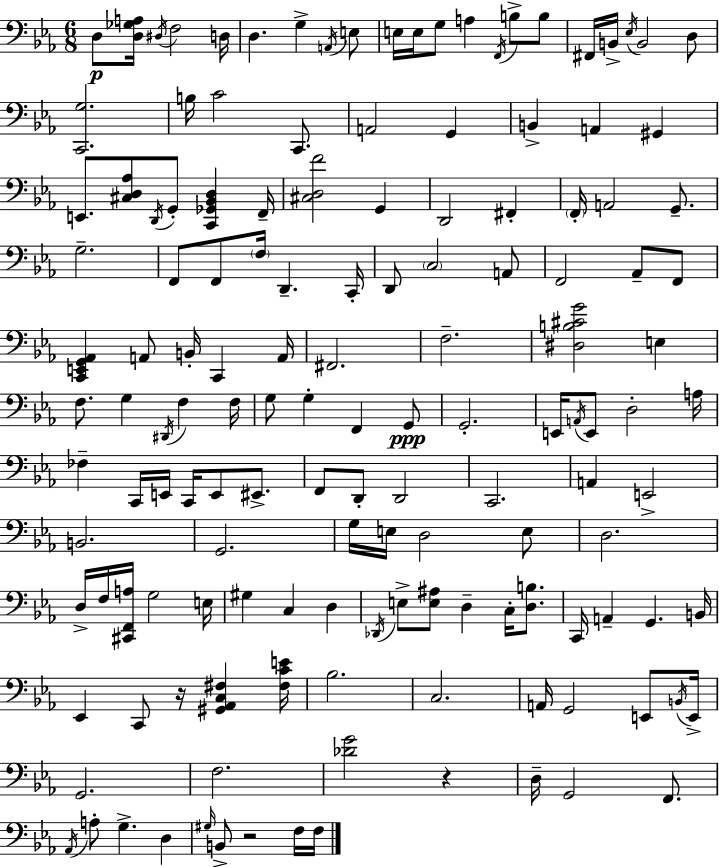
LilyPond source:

{
  \clef bass
  \numericTimeSignature
  \time 6/8
  \key ees \major
  d8\p <d ges a>16 \acciaccatura { dis16 } f2 d16 | d4. g4-> \acciaccatura { a,16 } e8 | e16 e16 g8 a4 \acciaccatura { f,16 } b8-> b8 | fis,16 b,16-> \acciaccatura { ees16 } b,2 d8 | \break <c, g>2. | b16 c'2 c,8. | a,2 g,4 | b,4-> a,4 gis,4 | \break e,8. <cis d aes>8 \acciaccatura { d,16 } g,8-. <c, ges, bes, d>4 f,16-- | <cis d f'>2 g,4 | d,2 fis,4-. | \parenthesize f,16-. a,2 g,8.-- | \break g2.-- | f,8 f,8 \parenthesize f16 d,4.-- c,16-. | d,8 \parenthesize c2 a,8 | f,2 aes,8-- f,8 | \break <c, e, g, aes,>4 a,8 b,16-. c,4 a,16 | fis,2. | f2.-- | <dis b cis' g'>2 e4 | \break f8. g4 \acciaccatura { dis,16 } f4 f16 | g8 g4-. f,4 g,8\ppp | g,2.-. | e,16 \acciaccatura { a,16 } e,8 d2-. a16 | \break fes4-- c,16 e,16 c,16 e,8 eis,8.-> | f,8 d,8-. d,2 | c,2. | a,4 e,2-> | \break b,2. | g,2. | g16 e16 d2 e8 | d2. | \break d16-> f16 <cis, f, a>16 g2 e16 | gis4 c4 d4 | \acciaccatura { des,16 } e8-> <e ais>8 d4-- c16-. <d b>8. | c,16 a,4-- g,4. b,16 | \break ees,4 c,8 r16 <gis, aes, c fis>4 <fis c' e'>16 | bes2. | c2. | a,16 g,2 e,8 \acciaccatura { b,16 } e,16-> | \break g,2. | f2. | <des' g'>2 r4 | d16-- g,2 f,8. | \break \acciaccatura { aes,16 } a8-. g4.-> d4 | \grace { gis16 } b,8-> r2 f16 f16 | \bar "|."
}